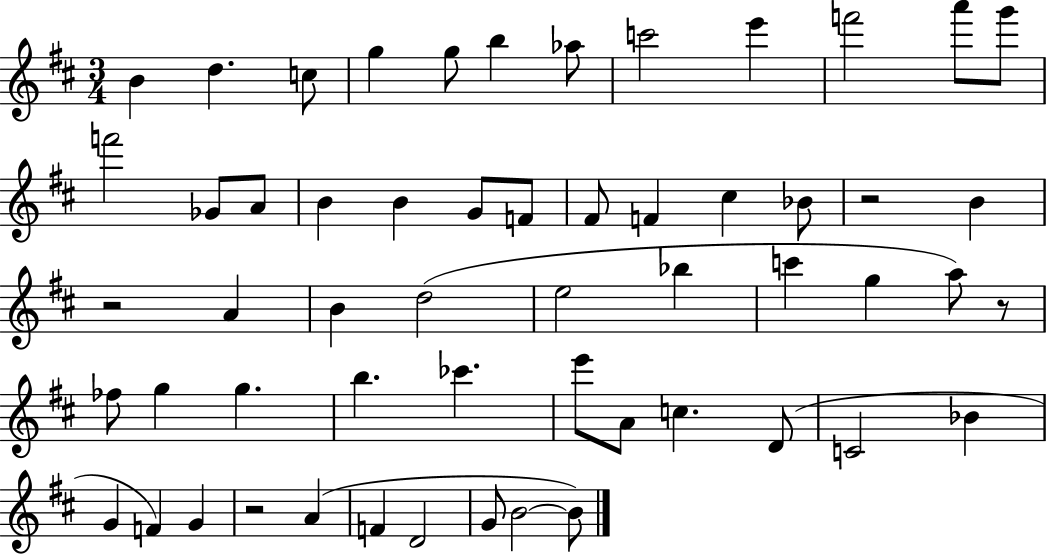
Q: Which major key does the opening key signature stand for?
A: D major